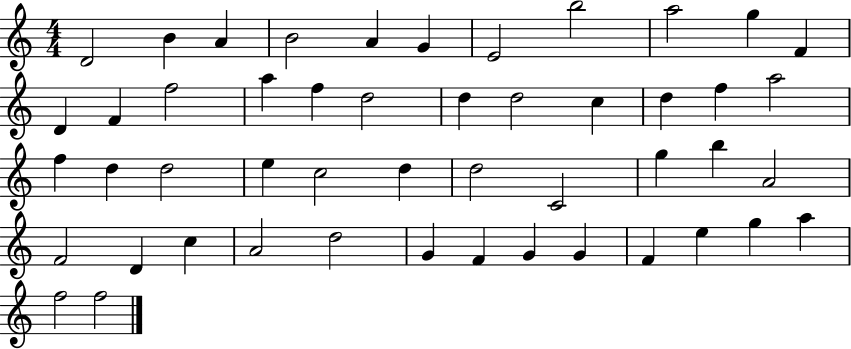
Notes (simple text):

D4/h B4/q A4/q B4/h A4/q G4/q E4/h B5/h A5/h G5/q F4/q D4/q F4/q F5/h A5/q F5/q D5/h D5/q D5/h C5/q D5/q F5/q A5/h F5/q D5/q D5/h E5/q C5/h D5/q D5/h C4/h G5/q B5/q A4/h F4/h D4/q C5/q A4/h D5/h G4/q F4/q G4/q G4/q F4/q E5/q G5/q A5/q F5/h F5/h